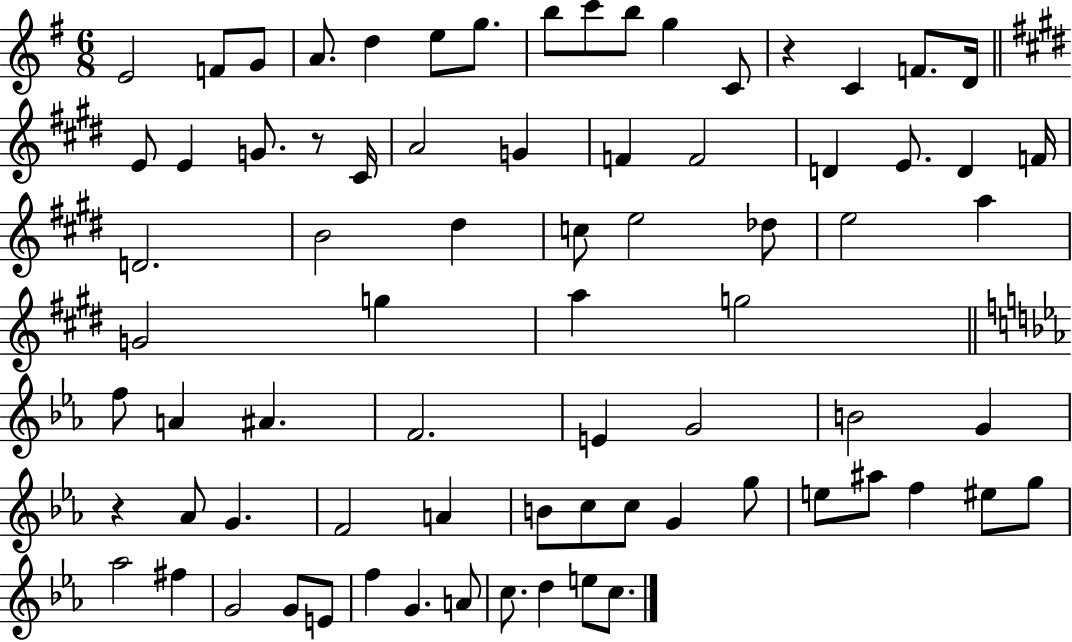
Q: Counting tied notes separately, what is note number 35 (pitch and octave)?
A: A5